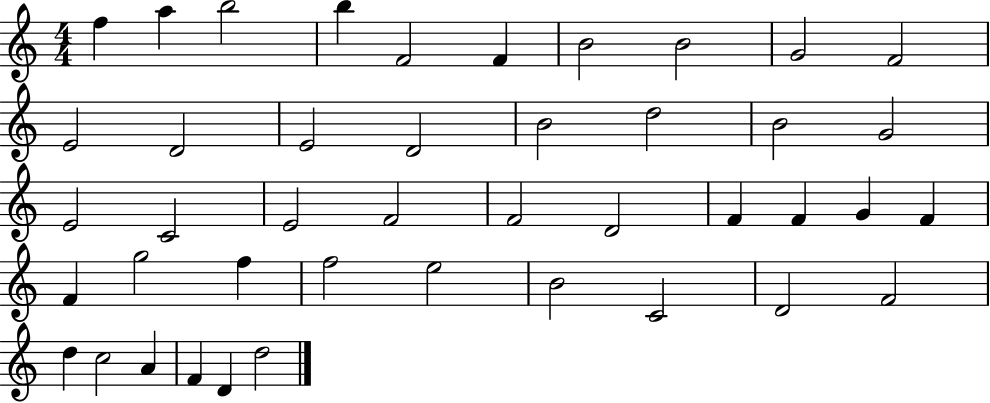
{
  \clef treble
  \numericTimeSignature
  \time 4/4
  \key c \major
  f''4 a''4 b''2 | b''4 f'2 f'4 | b'2 b'2 | g'2 f'2 | \break e'2 d'2 | e'2 d'2 | b'2 d''2 | b'2 g'2 | \break e'2 c'2 | e'2 f'2 | f'2 d'2 | f'4 f'4 g'4 f'4 | \break f'4 g''2 f''4 | f''2 e''2 | b'2 c'2 | d'2 f'2 | \break d''4 c''2 a'4 | f'4 d'4 d''2 | \bar "|."
}